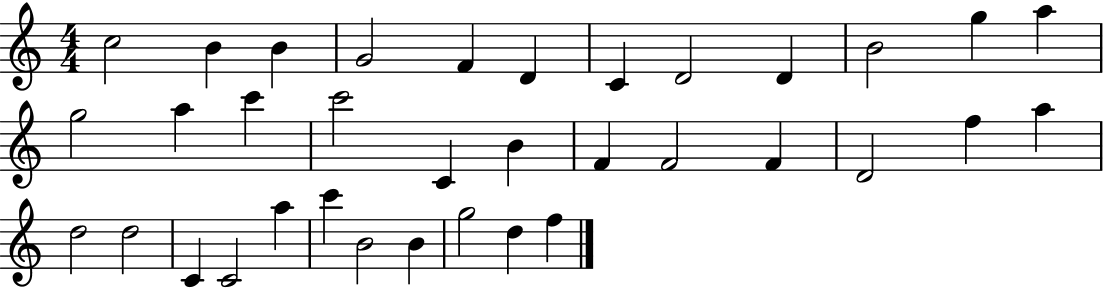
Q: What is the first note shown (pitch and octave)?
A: C5